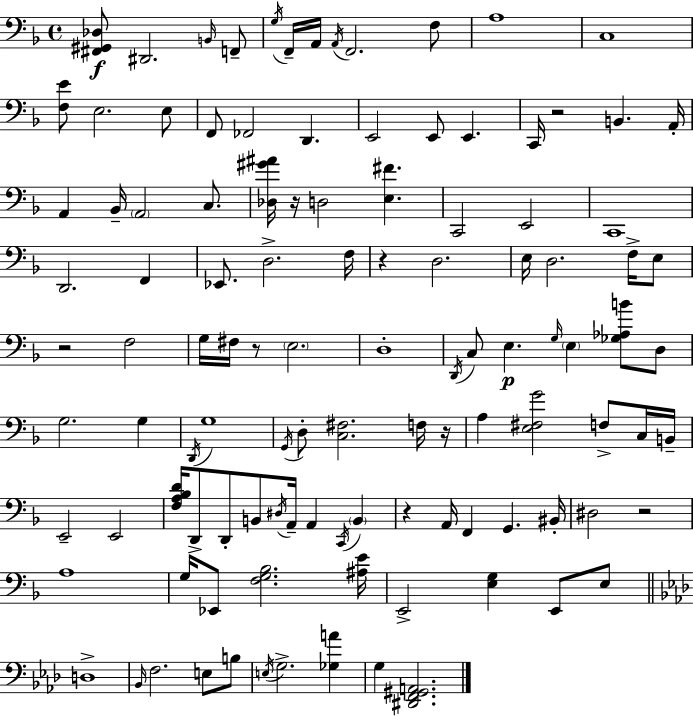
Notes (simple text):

[F#2,G#2,Db3]/e D#2/h. {B2/s} F2/e {G3/s} F2/s A2/s {A2/s} F2/h. F3/e A3/w C3/w [F3,E4]/e E3/h. E3/e F2/e Fb2/h D2/q. E2/h E2/e E2/q. C2/s R/h B2/q. A2/s A2/q Bb2/s A2/h C3/e. [Db3,G#4,A#4]/s R/s D3/h [E3,F#4]/q. C2/h E2/h C2/w D2/h. F2/q Eb2/e. D3/h. F3/s R/q D3/h. E3/s D3/h. F3/s E3/e R/h F3/h G3/s F#3/s R/e E3/h. D3/w {D2/s} C3/e E3/q. {G3/s} E3/q [Gb3,Ab3,B4]/e D3/e G3/h. G3/q {D2/s} G3/w {G2/s} D3/e [C3,F#3]/h. F3/s R/s A3/q [E3,F#3,G4]/h F3/e C3/s B2/s E2/h E2/h [F3,A3,Bb3,D4]/s D2/e D2/e B2/e {D#3/s} A2/s A2/q {C2/s} B2/q R/q A2/s F2/q G2/q. B#2/s D#3/h R/h A3/w G3/s Eb2/e [F3,G3,Bb3]/h. [A#3,E4]/s E2/h [E3,G3]/q E2/e E3/e D3/w {Bb2/s} F3/h. E3/e B3/e {E3/s} G3/h. [Gb3,A4]/q G3/q [D#2,F2,G#2,A2]/h.